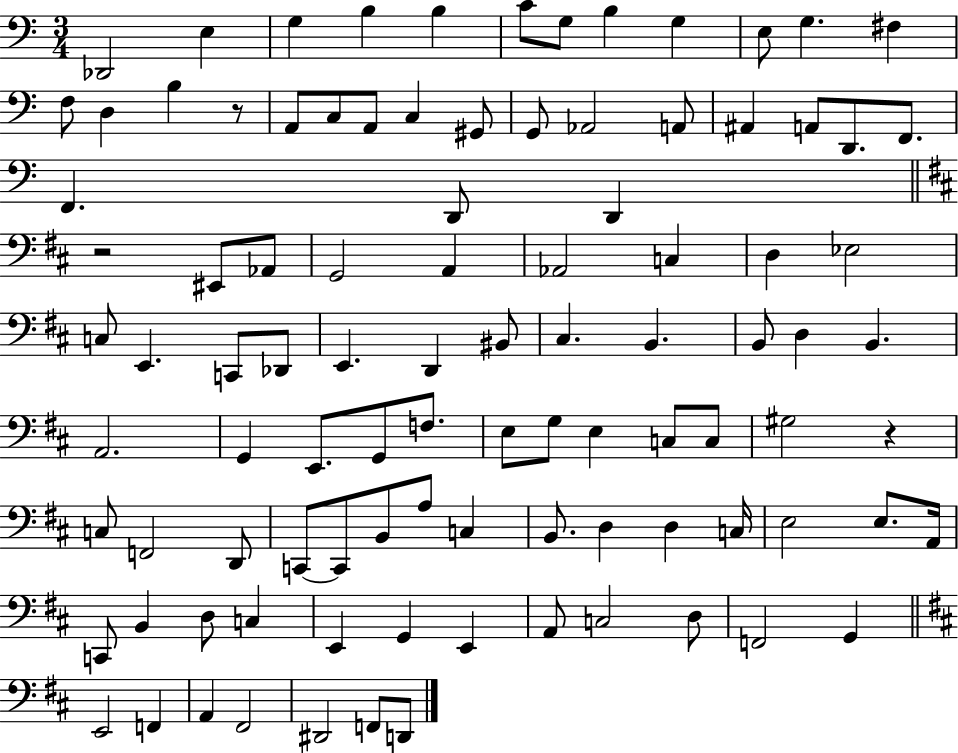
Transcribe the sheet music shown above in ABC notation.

X:1
T:
M:3/4
L:1/8
K:C clef=bass
_D,,4 E,2 | G,2 B,2 B,2 | C G, B,2 G,2 | E, G,3 ^F,2 |
F, D,2 B,2 z | A,, C, A,, C,2 ^G,, | G,, _A,,4 =A,, | ^A,,2 =A,, D,,3/2 F,,3/2 |
F,,3 D,, D,,2 ||
K:Bm clef=bass
z4 ^E,, _A,, | G,,4 A,,2 | _A,,4 =C,2 | D,2 _E,4 |
=C, E,,3 =C,, _D,, | E,,3 D,,2 ^B,, | C,3 B,,3 | B,, D,2 B,,3 |
A,,6 | G,,2 E,,3/2 G,, =F,3/2 | E, G, E,2 =C, =C, | ^G,4 z2 |
=C, =F,,4 D,, | =C,,- =C,, B,, A, =C,2 | B,,3/2 D,2 D,2 =C,/2 | E,4 E,3/2 A,,/2 |
=C,, B,,2 D, =C,2 | E,,2 G,,2 E,,2 | A,, =C,4 D, | =F,,4 G,,2 ||
K:D clef=bass
E,,4 =F,,2 | A,,2 F,,4 | ^D,,4 =F,, =D,, |]